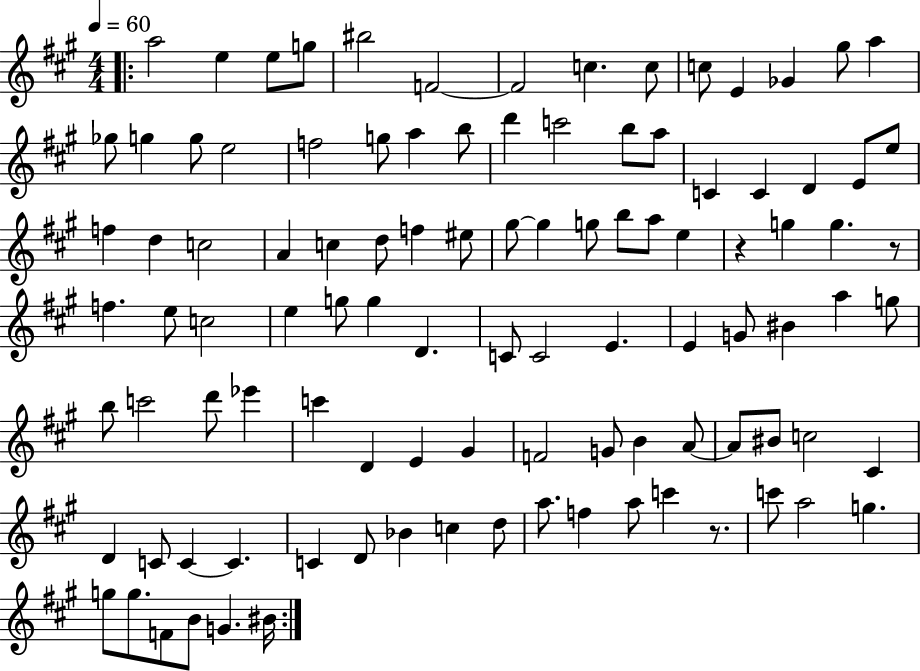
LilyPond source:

{
  \clef treble
  \numericTimeSignature
  \time 4/4
  \key a \major
  \tempo 4 = 60
  \repeat volta 2 { \bar ".|:" a''2 e''4 e''8 g''8 | bis''2 f'2~ | f'2 c''4. c''8 | c''8 e'4 ges'4 gis''8 a''4 | \break ges''8 g''4 g''8 e''2 | f''2 g''8 a''4 b''8 | d'''4 c'''2 b''8 a''8 | c'4 c'4 d'4 e'8 e''8 | \break f''4 d''4 c''2 | a'4 c''4 d''8 f''4 eis''8 | gis''8~ gis''4 g''8 b''8 a''8 e''4 | r4 g''4 g''4. r8 | \break f''4. e''8 c''2 | e''4 g''8 g''4 d'4. | c'8 c'2 e'4. | e'4 g'8 bis'4 a''4 g''8 | \break b''8 c'''2 d'''8 ees'''4 | c'''4 d'4 e'4 gis'4 | f'2 g'8 b'4 a'8~ | a'8 bis'8 c''2 cis'4 | \break d'4 c'8 c'4~ c'4. | c'4 d'8 bes'4 c''4 d''8 | a''8. f''4 a''8 c'''4 r8. | c'''8 a''2 g''4. | \break g''8 g''8. f'8 b'8 g'4. bis'16 | }
}